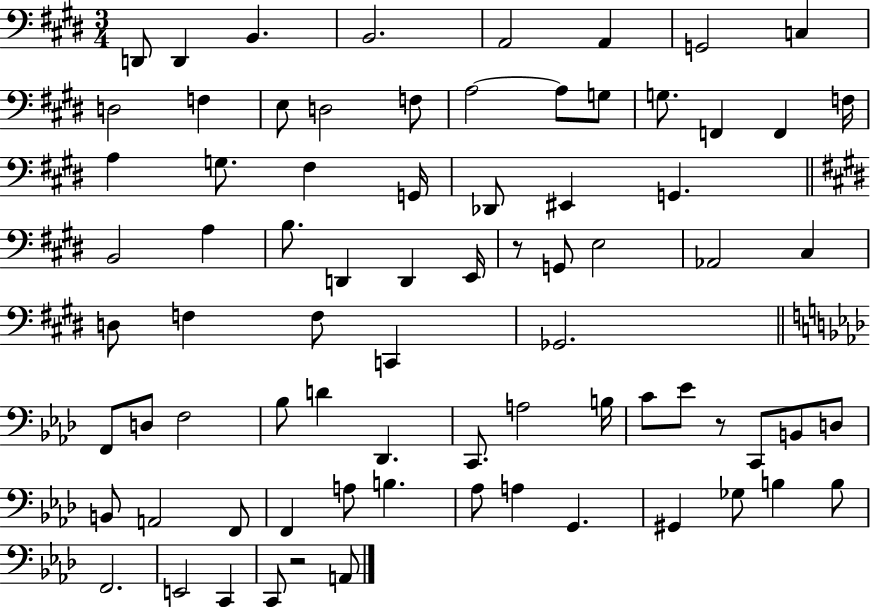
X:1
T:
M:3/4
L:1/8
K:E clef=bass
=D,, =D,,2 B,,3 | B,,6 | A,,4 A,,2 | =G,,4 =C,2 |
=D,4 =F,2 | E, =D,4 =F, | A,4- A, =G, | =G,3/2 =F,,2 =F,,2 =F,/2 |
A,2 =G,3/2 F,2 =G,,/2 | _D,, ^E,,2 =G,,3 ||
K:E clef=bass
B,,4 A,2 | B,3/2 =D,,2 =D,,2 E,,/2 | z =G,, E,4 | _A,,4 C,2 |
=D, =F,2 =F, =C,,2 | _G,,6 ||
K:Ab clef=bass
F,, =D, F,4 | B, =D2 _D,,3 | C,,3/2 =A,4 =B,/2 | C E z C,, =B,, =D, |
=B,, =A,,4 F,, | F,,2 =A, =B,3 | A, =A,2 G,,3 | ^G,,2 _G, =B,2 =B, |
F,,6 | =E,,4 C,,2 | C,, z4 =A,, |]